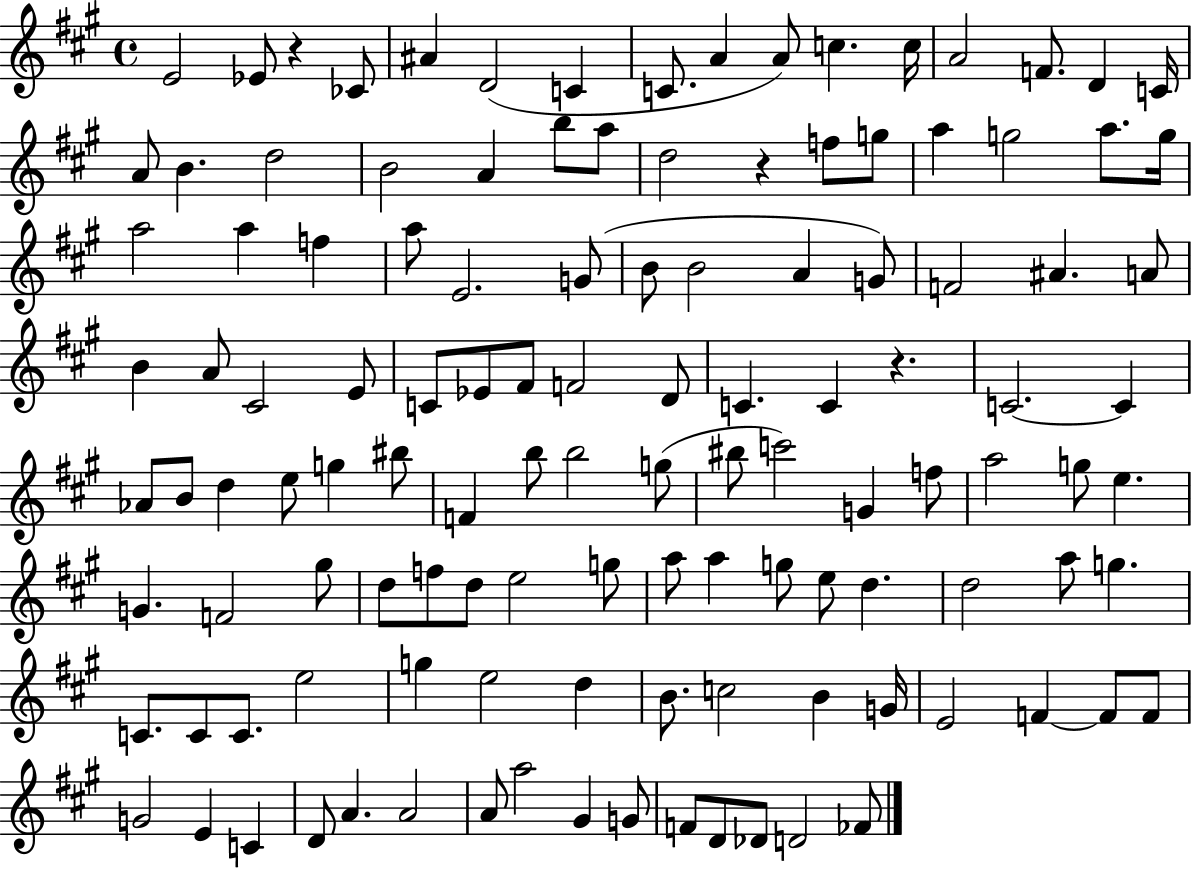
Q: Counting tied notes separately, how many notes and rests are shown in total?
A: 121